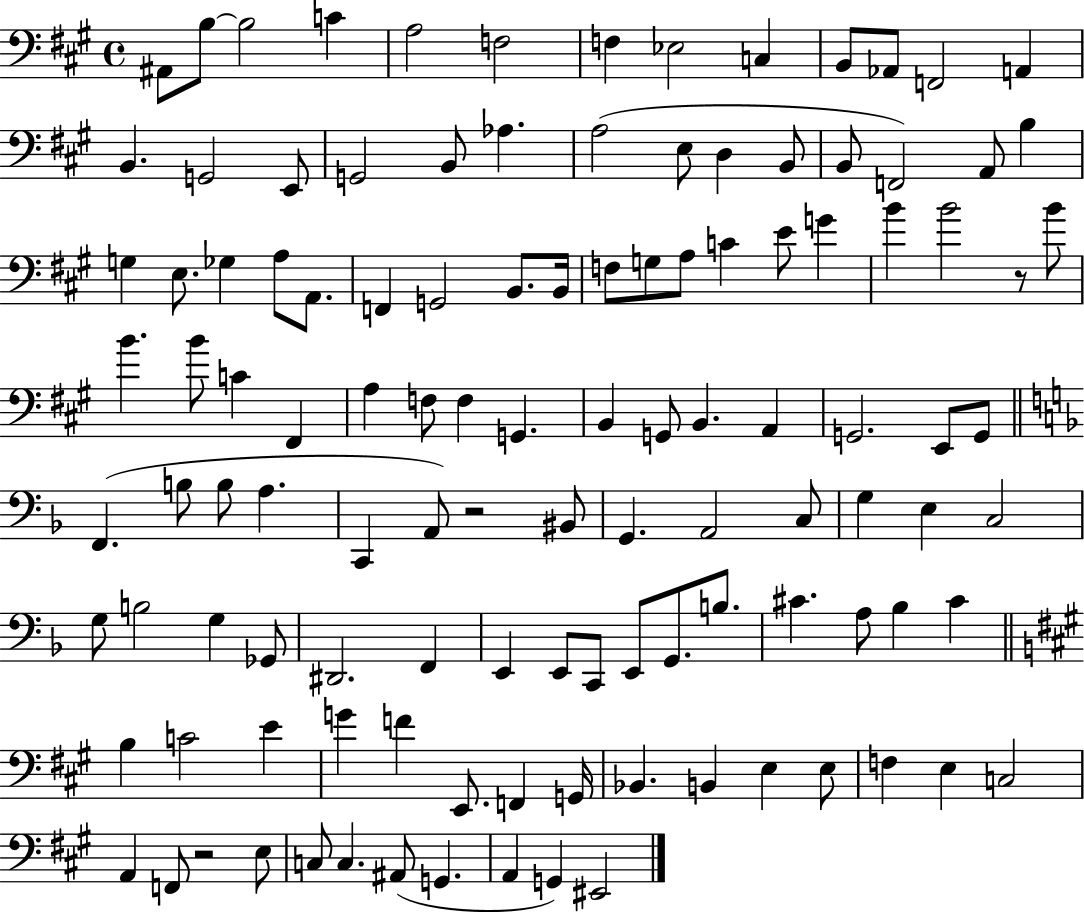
A#2/e B3/e B3/h C4/q A3/h F3/h F3/q Eb3/h C3/q B2/e Ab2/e F2/h A2/q B2/q. G2/h E2/e G2/h B2/e Ab3/q. A3/h E3/e D3/q B2/e B2/e F2/h A2/e B3/q G3/q E3/e. Gb3/q A3/e A2/e. F2/q G2/h B2/e. B2/s F3/e G3/e A3/e C4/q E4/e G4/q B4/q B4/h R/e B4/e B4/q. B4/e C4/q F#2/q A3/q F3/e F3/q G2/q. B2/q G2/e B2/q. A2/q G2/h. E2/e G2/e F2/q. B3/e B3/e A3/q. C2/q A2/e R/h B#2/e G2/q. A2/h C3/e G3/q E3/q C3/h G3/e B3/h G3/q Gb2/e D#2/h. F2/q E2/q E2/e C2/e E2/e G2/e. B3/e. C#4/q. A3/e Bb3/q C#4/q B3/q C4/h E4/q G4/q F4/q E2/e. F2/q G2/s Bb2/q. B2/q E3/q E3/e F3/q E3/q C3/h A2/q F2/e R/h E3/e C3/e C3/q. A#2/e G2/q. A2/q G2/q E#2/h